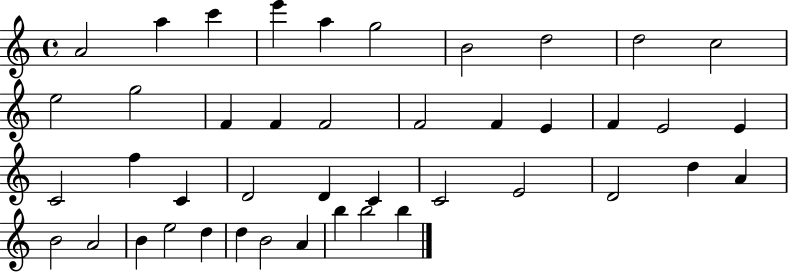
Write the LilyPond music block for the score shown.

{
  \clef treble
  \time 4/4
  \defaultTimeSignature
  \key c \major
  a'2 a''4 c'''4 | e'''4 a''4 g''2 | b'2 d''2 | d''2 c''2 | \break e''2 g''2 | f'4 f'4 f'2 | f'2 f'4 e'4 | f'4 e'2 e'4 | \break c'2 f''4 c'4 | d'2 d'4 c'4 | c'2 e'2 | d'2 d''4 a'4 | \break b'2 a'2 | b'4 e''2 d''4 | d''4 b'2 a'4 | b''4 b''2 b''4 | \break \bar "|."
}